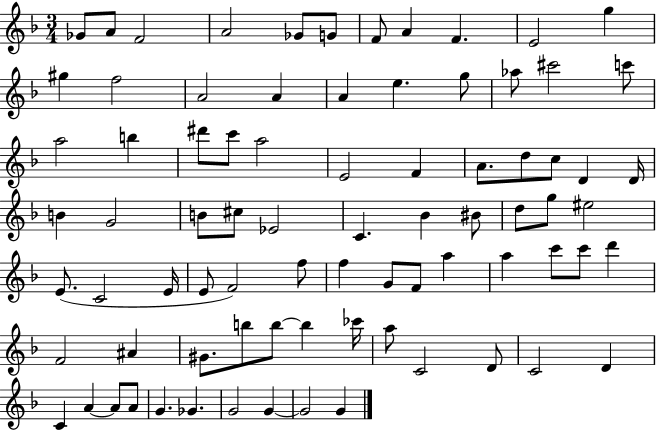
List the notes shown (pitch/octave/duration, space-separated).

Gb4/e A4/e F4/h A4/h Gb4/e G4/e F4/e A4/q F4/q. E4/h G5/q G#5/q F5/h A4/h A4/q A4/q E5/q. G5/e Ab5/e C#6/h C6/e A5/h B5/q D#6/e C6/e A5/h E4/h F4/q A4/e. D5/e C5/e D4/q D4/s B4/q G4/h B4/e C#5/e Eb4/h C4/q. Bb4/q B#4/e D5/e G5/e E#5/h E4/e. C4/h E4/s E4/e F4/h F5/e F5/q G4/e F4/e A5/q A5/q C6/e C6/e D6/q F4/h A#4/q G#4/e. B5/e B5/e B5/q Cb6/s A5/e C4/h D4/e C4/h D4/q C4/q A4/q A4/e A4/e G4/q. Gb4/q. G4/h G4/q G4/h G4/q